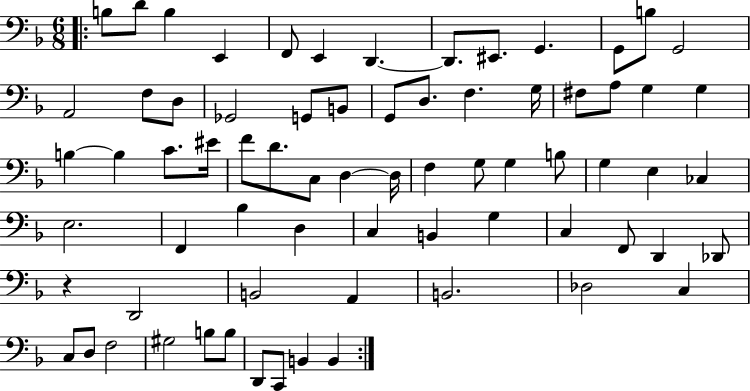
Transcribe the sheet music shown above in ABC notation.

X:1
T:
M:6/8
L:1/8
K:F clef=bass
|: =B, D =B,2 E,,2 | F,, E,,2 D,,3- | D,,3/2 ^E,,3/2 G,,3 | G,, =B, G,,4 |
A,,4 F, D, | _G,,4 =G,, =B,, | G,, D,3/2 F,3 G,/2 | ^F, A, G,2 G,2 |
=B,2- =B,2 C3/2 ^E/2 | F D3/2 C, D,2- D,/2 | F,2 G, G,2 =B, | G,2 E,2 _C,2 |
E,6 | F,,2 B,2 D,2 | C,2 =B,,2 G,2 | C,2 F,, D,,2 _D,, |
z2 D,,4 | =B,,4 A,,2 | =B,,6 | _D,4 C,2 |
C, D, F,4 | ^G,4 =B, =B, | D,, C,, =B,,2 =B,,2 :|